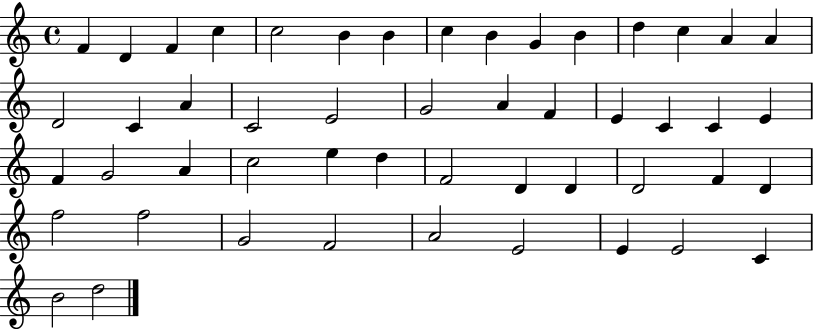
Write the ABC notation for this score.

X:1
T:
M:C
L:1/8
K:C
F2 D2 F2 c2 | c4 B2 B2 | c2 B2 G2 B2 | d2 c2 A2 A2 |
D4 C2 A2 | C4 E4 | G4 A2 F2 | E2 C2 C2 E2 |
F2 G4 A2 | c4 e2 d2 | F4 D2 D2 | D4 F2 D2 |
f4 f4 | G4 F4 | A4 E4 | E2 E4 C2 |
B4 d4 |]